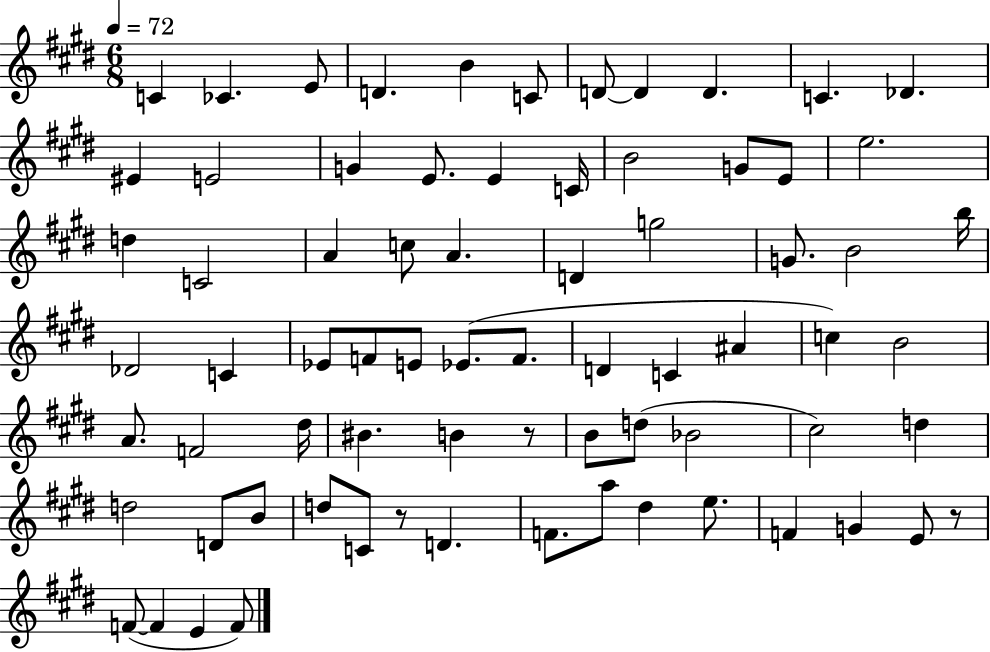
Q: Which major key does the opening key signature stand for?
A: E major